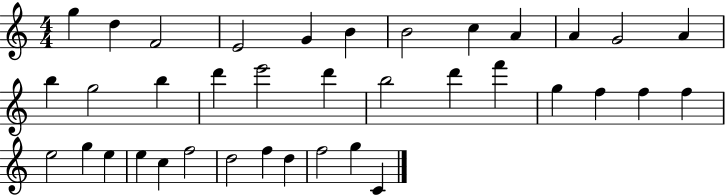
{
  \clef treble
  \numericTimeSignature
  \time 4/4
  \key c \major
  g''4 d''4 f'2 | e'2 g'4 b'4 | b'2 c''4 a'4 | a'4 g'2 a'4 | \break b''4 g''2 b''4 | d'''4 e'''2 d'''4 | b''2 d'''4 f'''4 | g''4 f''4 f''4 f''4 | \break e''2 g''4 e''4 | e''4 c''4 f''2 | d''2 f''4 d''4 | f''2 g''4 c'4 | \break \bar "|."
}